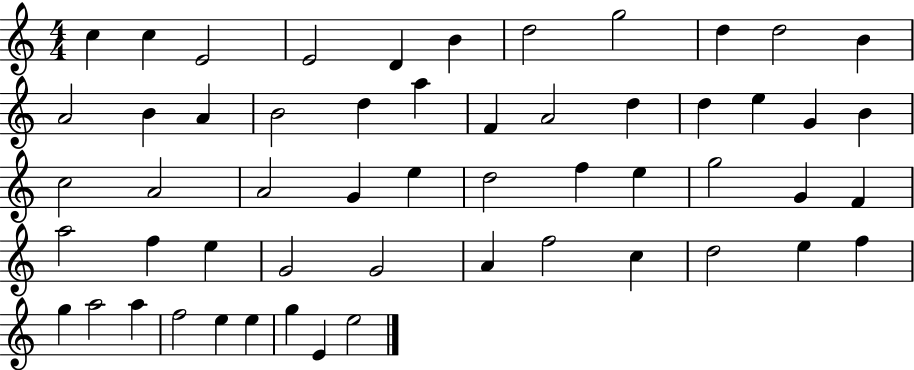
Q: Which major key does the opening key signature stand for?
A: C major